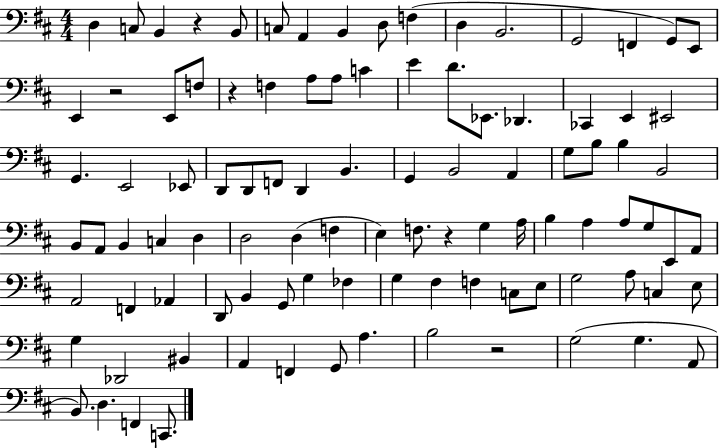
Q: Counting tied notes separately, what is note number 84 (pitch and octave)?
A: F2